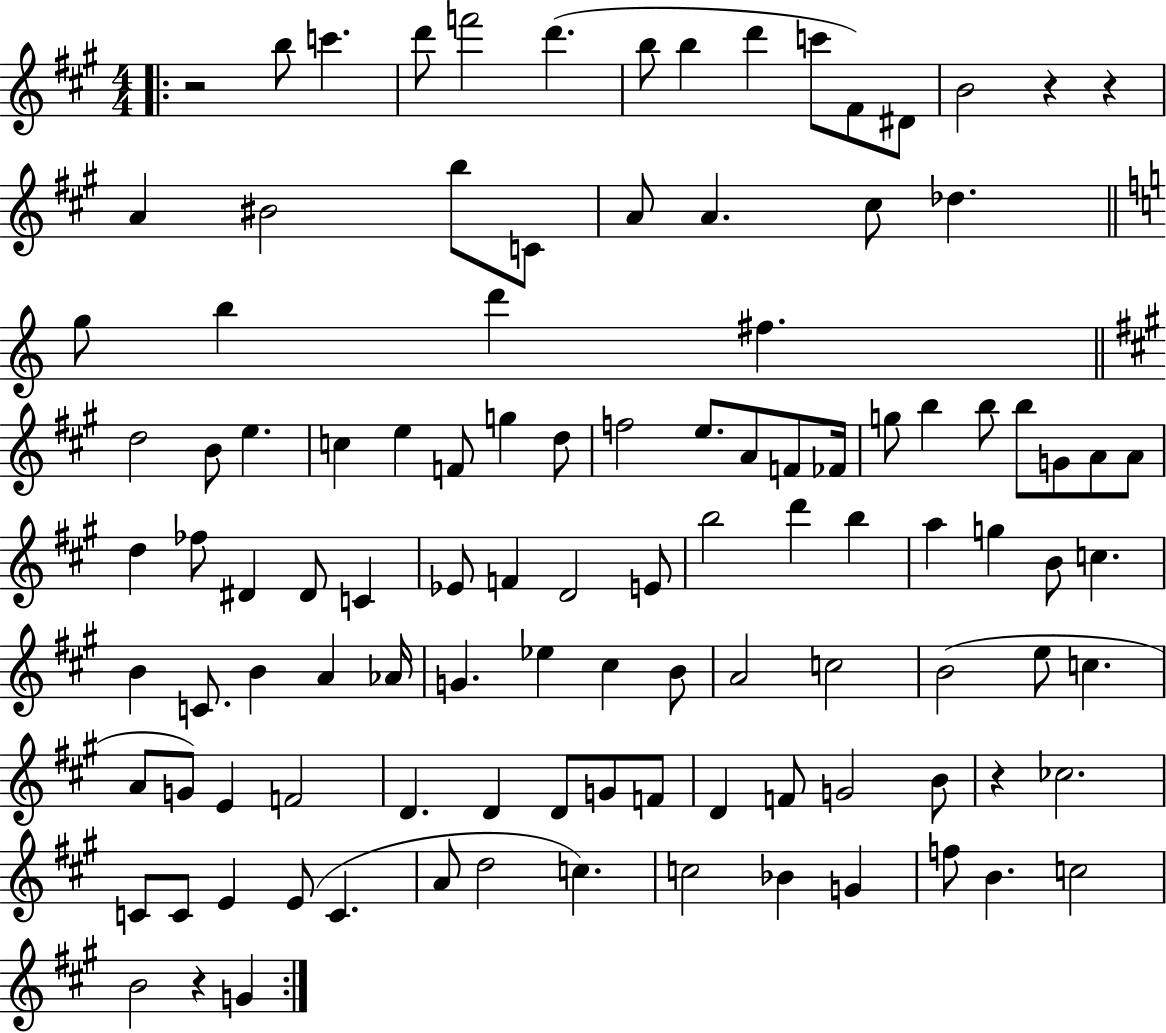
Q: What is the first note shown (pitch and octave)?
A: B5